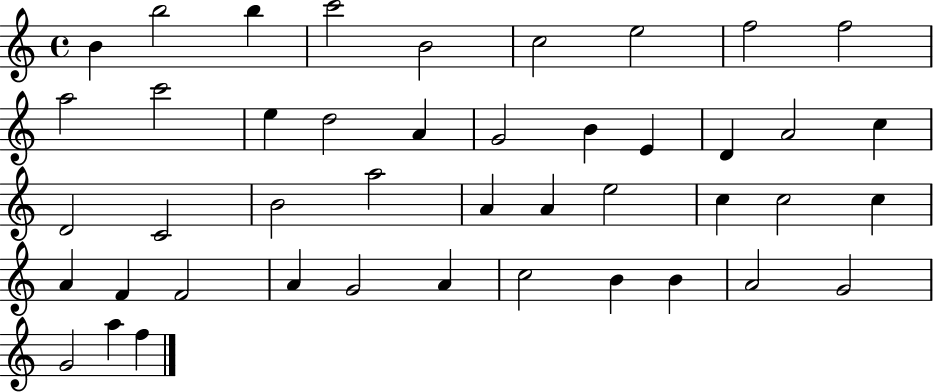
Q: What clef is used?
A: treble